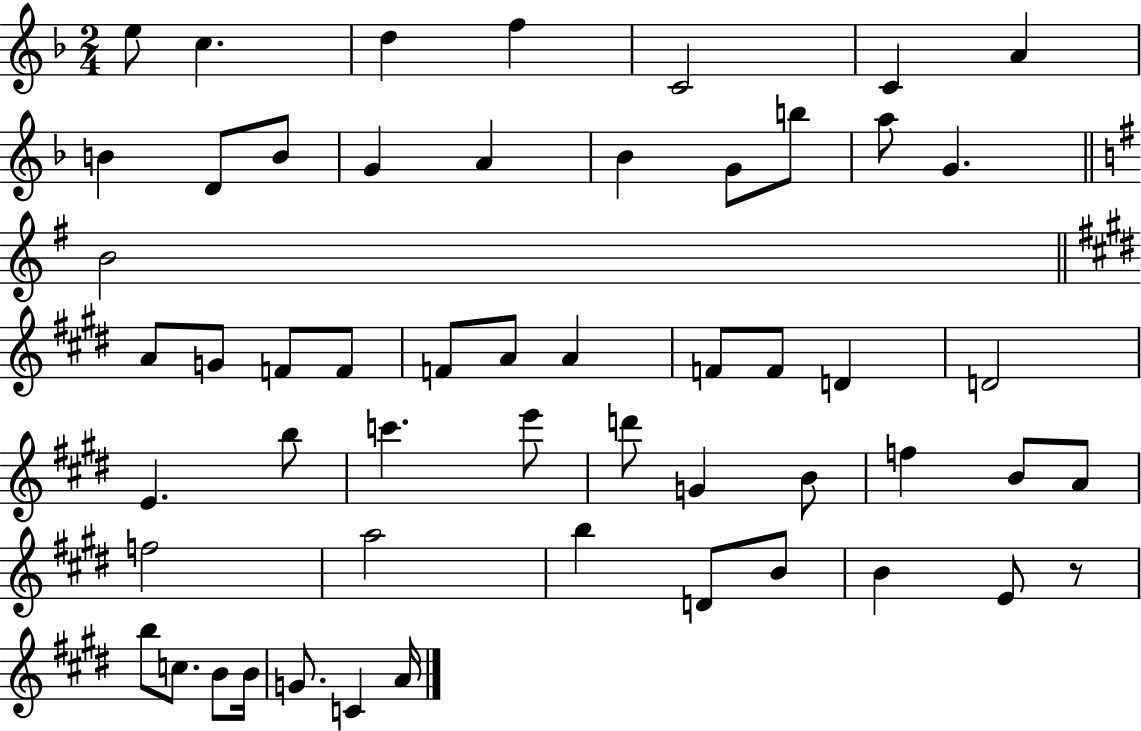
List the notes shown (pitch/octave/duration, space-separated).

E5/e C5/q. D5/q F5/q C4/h C4/q A4/q B4/q D4/e B4/e G4/q A4/q Bb4/q G4/e B5/e A5/e G4/q. B4/h A4/e G4/e F4/e F4/e F4/e A4/e A4/q F4/e F4/e D4/q D4/h E4/q. B5/e C6/q. E6/e D6/e G4/q B4/e F5/q B4/e A4/e F5/h A5/h B5/q D4/e B4/e B4/q E4/e R/e B5/e C5/e. B4/e B4/s G4/e. C4/q A4/s